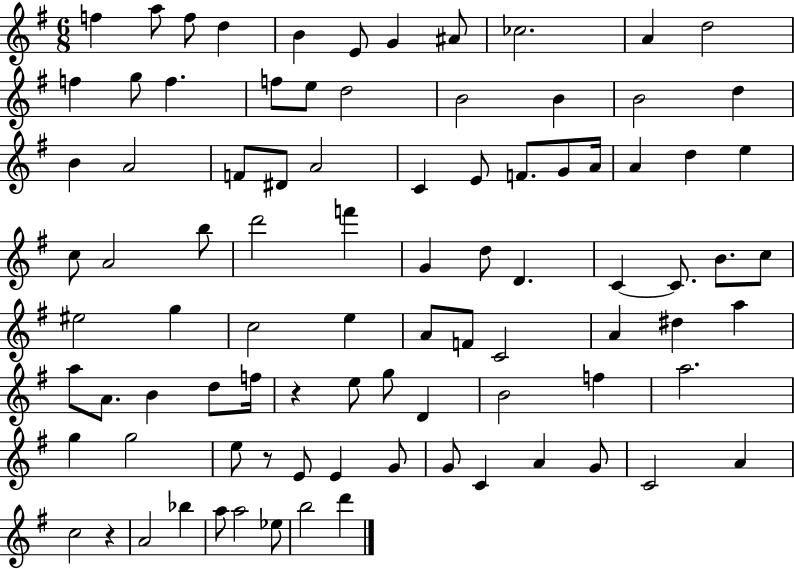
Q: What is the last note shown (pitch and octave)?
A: D6